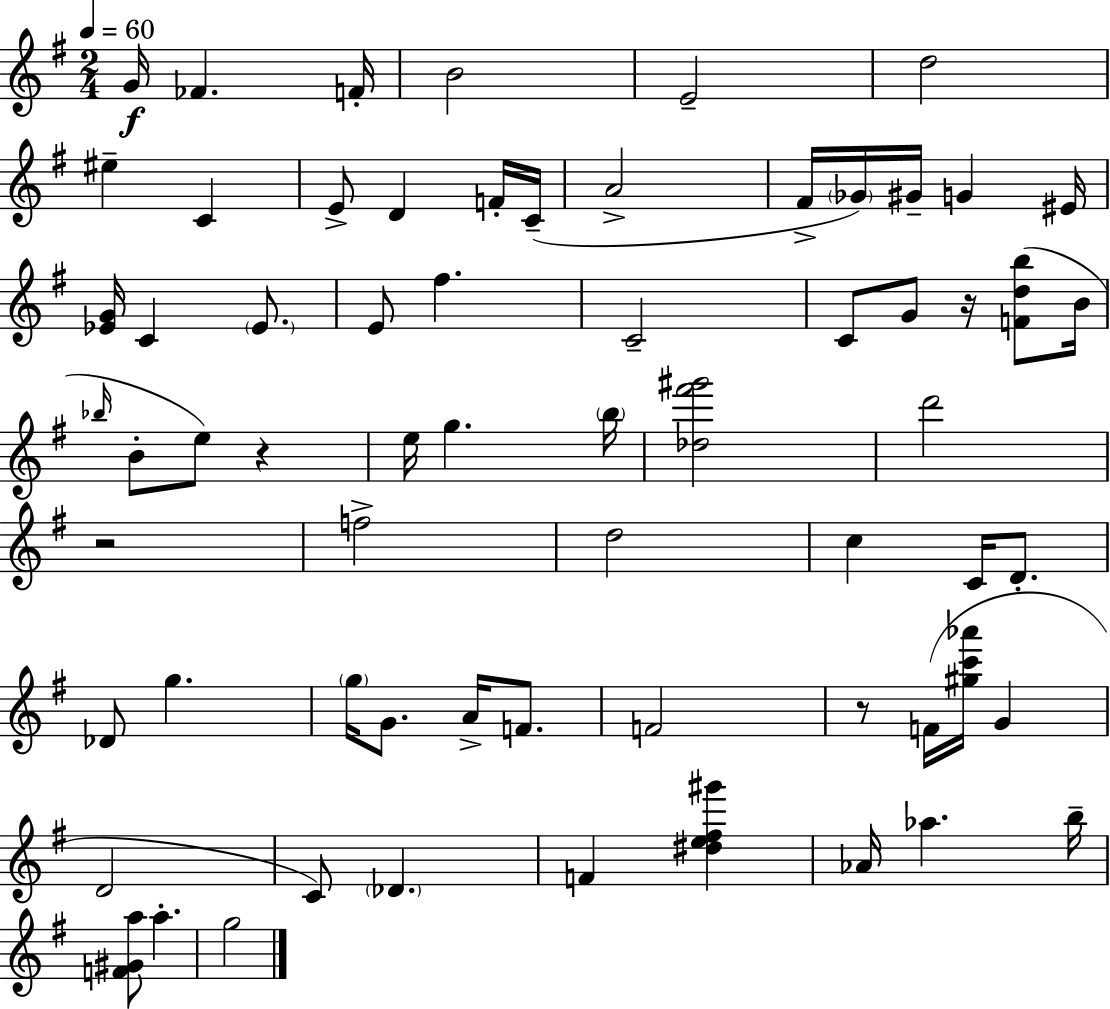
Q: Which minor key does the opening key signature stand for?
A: E minor